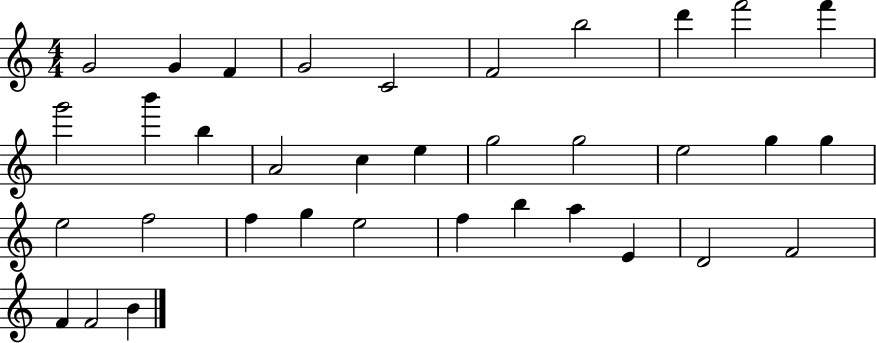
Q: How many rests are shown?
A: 0